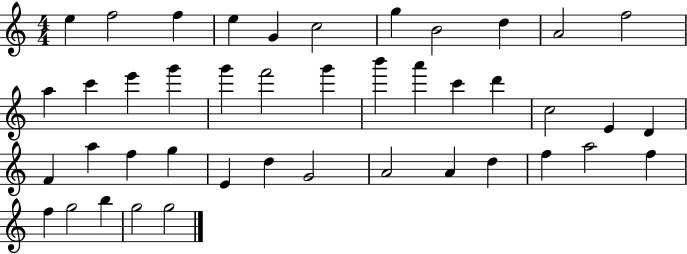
{
  \clef treble
  \numericTimeSignature
  \time 4/4
  \key c \major
  e''4 f''2 f''4 | e''4 g'4 c''2 | g''4 b'2 d''4 | a'2 f''2 | \break a''4 c'''4 e'''4 g'''4 | g'''4 f'''2 g'''4 | b'''4 a'''4 c'''4 d'''4 | c''2 e'4 d'4 | \break f'4 a''4 f''4 g''4 | e'4 d''4 g'2 | a'2 a'4 d''4 | f''4 a''2 f''4 | \break f''4 g''2 b''4 | g''2 g''2 | \bar "|."
}